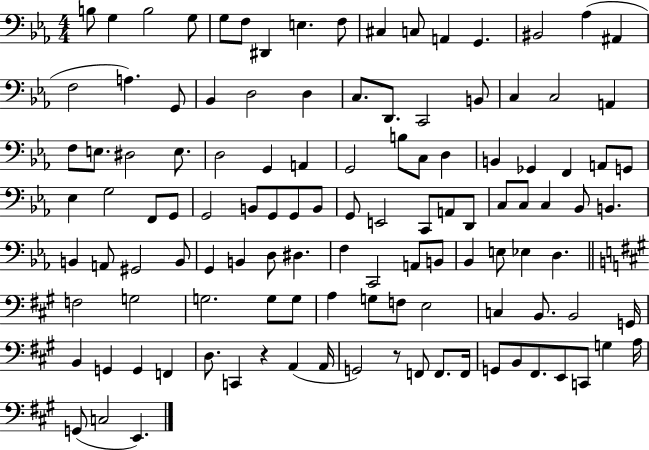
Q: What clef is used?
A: bass